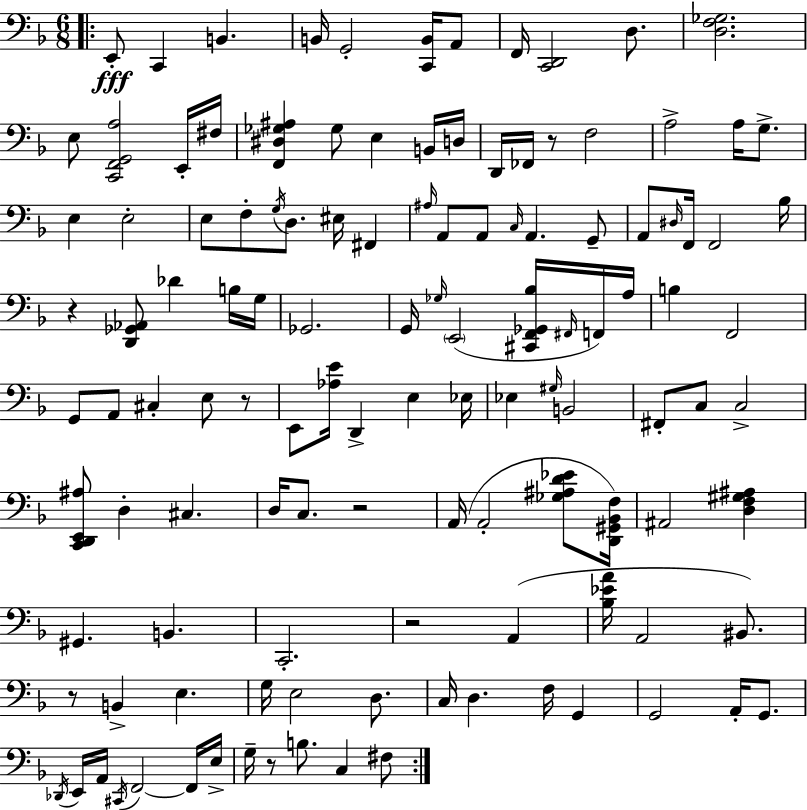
{
  \clef bass
  \numericTimeSignature
  \time 6/8
  \key d \minor
  \repeat volta 2 { \bar ".|:" e,8-.\fff c,4 b,4. | b,16 g,2-. <c, b,>16 a,8 | f,16 <c, d,>2 d8. | <d f ges>2. | \break e8 <c, f, g, a>2 e,16-. fis16 | <f, dis ges ais>4 ges8 e4 b,16 d16 | d,16 fes,16 r8 f2 | a2-> a16 g8.-> | \break e4 e2-. | e8 f8-. \acciaccatura { g16 } d8. eis16 fis,4 | \grace { ais16 } a,8 a,8 \grace { c16 } a,4. g,8-- | a,8 \grace { dis16 } f,16 f,2 bes16 | \break r4 <d, ges, aes,>8 des'4 b16 g16 | ges,2. | g,16 \grace { ges16 } \parenthesize e,2( <cis, f, ges, bes>16 \grace { fis,16 } f,16) a16 | b4 f,2 | \break g,8 a,8 cis4-. e8 r8 | e,8 <aes e'>16 d,4-> e4 ees16 | ees4 \grace { gis16 } b,2 | fis,8-. c8 c2-> | \break <c, d, e, ais>8 d4-. cis4. | d16 c8. r2 | a,16( a,2-. <ges ais d' ees'>8 <d, gis, bes, f>16) | ais,2 <d f gis ais>4 | \break gis,4. b,4. | c,2.-. | r2 a,4( | <bes ees' a'>16 a,2 bis,8.) | \break r8 b,4-> e4. | g16 e2 d8. | c16 d4. f16 g,4 | g,2 a,16-. g,8. | \break \acciaccatura { des,16 } e,16 a,16 \acciaccatura { cis,16 } f,2~ f,16 e16-> | g16-- r8 b8. c4 fis8 | }
}